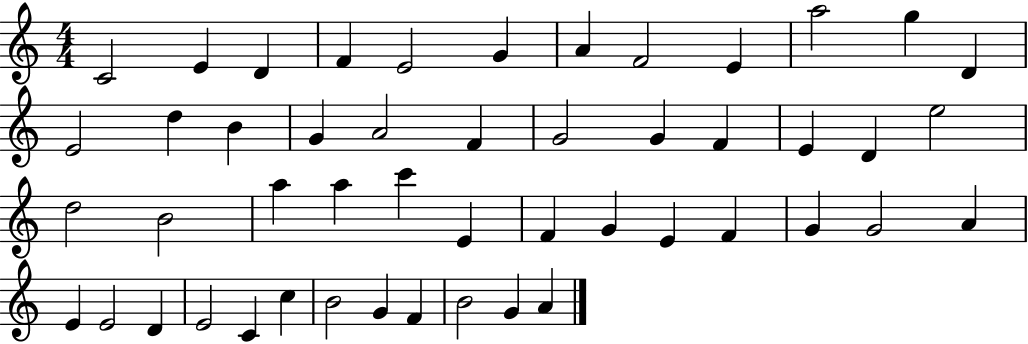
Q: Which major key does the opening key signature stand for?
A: C major